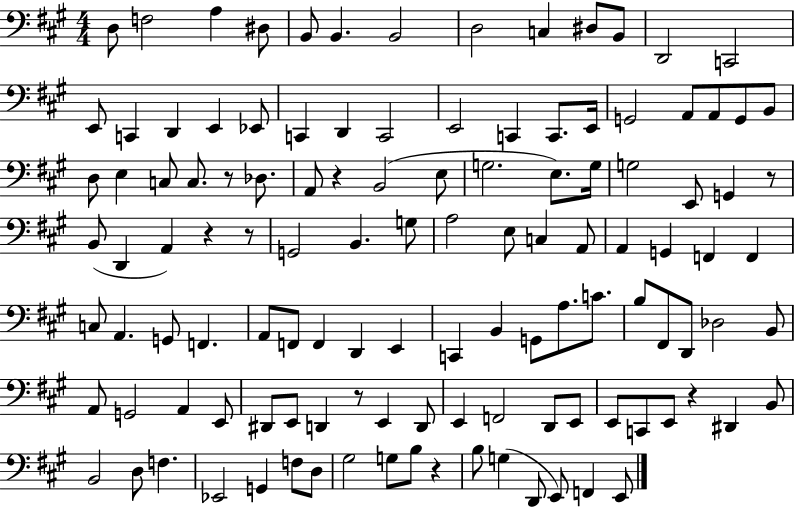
{
  \clef bass
  \numericTimeSignature
  \time 4/4
  \key a \major
  d8 f2 a4 dis8 | b,8 b,4. b,2 | d2 c4 dis8 b,8 | d,2 c,2 | \break e,8 c,4 d,4 e,4 ees,8 | c,4 d,4 c,2 | e,2 c,4 c,8. e,16 | g,2 a,8 a,8 g,8 b,8 | \break d8 e4 c8 c8. r8 des8. | a,8 r4 b,2( e8 | g2. e8.) g16 | g2 e,8 g,4 r8 | \break b,8( d,4 a,4) r4 r8 | g,2 b,4. g8 | a2 e8 c4 a,8 | a,4 g,4 f,4 f,4 | \break c8 a,4. g,8 f,4. | a,8 f,8 f,4 d,4 e,4 | c,4 b,4 g,8 a8. c'8. | b8 fis,8 d,8 des2 b,8 | \break a,8 g,2 a,4 e,8 | dis,8 e,8 d,4 r8 e,4 d,8 | e,4 f,2 d,8 e,8 | e,8 c,8 e,8 r4 dis,4 b,8 | \break b,2 d8 f4. | ees,2 g,4 f8 d8 | gis2 g8 b8 r4 | b8 g4( d,8 e,8) f,4 e,8 | \break \bar "|."
}